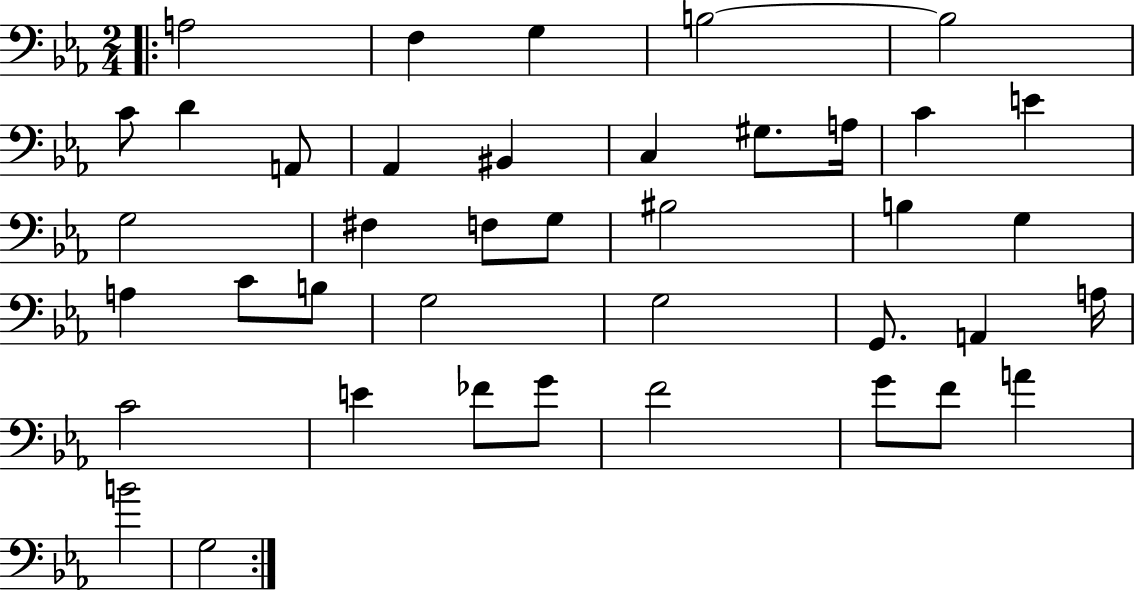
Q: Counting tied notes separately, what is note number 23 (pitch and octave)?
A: A3